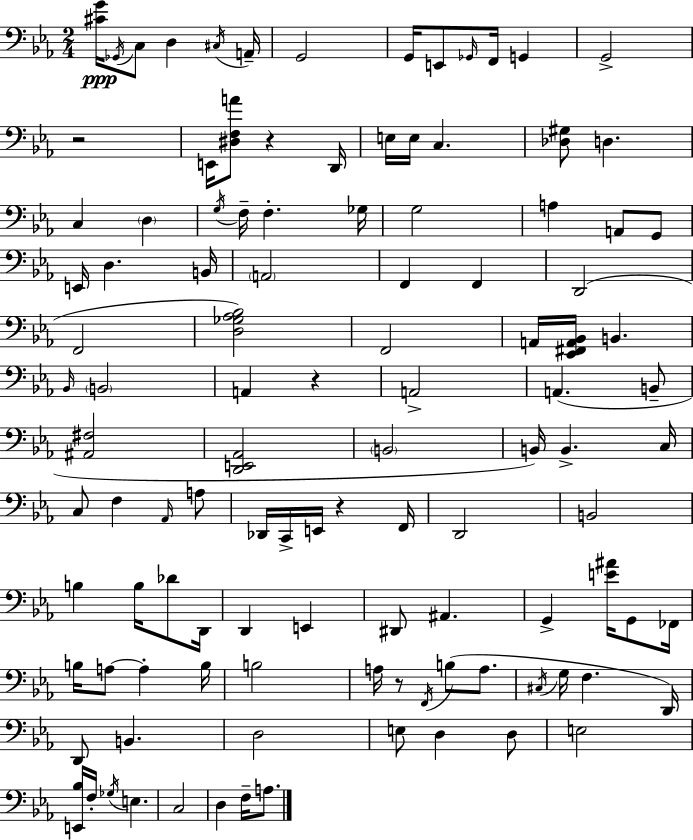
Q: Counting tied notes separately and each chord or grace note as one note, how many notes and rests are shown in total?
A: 111